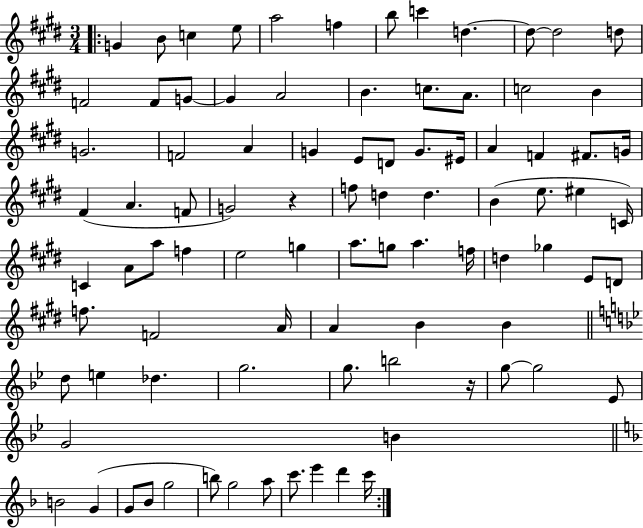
{
  \clef treble
  \numericTimeSignature
  \time 3/4
  \key e \major
  \repeat volta 2 { \bar ".|:" g'4 b'8 c''4 e''8 | a''2 f''4 | b''8 c'''4 d''4.~ | d''8~ d''2 d''8 | \break f'2 f'8 g'8~ | g'4 a'2 | b'4. c''8. a'8. | c''2 b'4 | \break g'2. | f'2 a'4 | g'4 e'8 d'8 g'8. eis'16 | a'4 f'4 fis'8. g'16 | \break fis'4( a'4. f'8 | g'2) r4 | f''8 d''4 d''4. | b'4( e''8. eis''4 c'16) | \break c'4 a'8 a''8 f''4 | e''2 g''4 | a''8. g''8 a''4. f''16 | d''4 ges''4 e'8 d'8 | \break f''8. f'2 a'16 | a'4 b'4 b'4 | \bar "||" \break \key g \minor d''8 e''4 des''4. | g''2. | g''8. b''2 r16 | g''8~ g''2 ees'8 | \break g'2 b'4 | \bar "||" \break \key d \minor b'2 g'4( | g'8 bes'8 g''2 | b''8) g''2 a''8 | c'''8. e'''4 d'''4 c'''16 | \break }
}